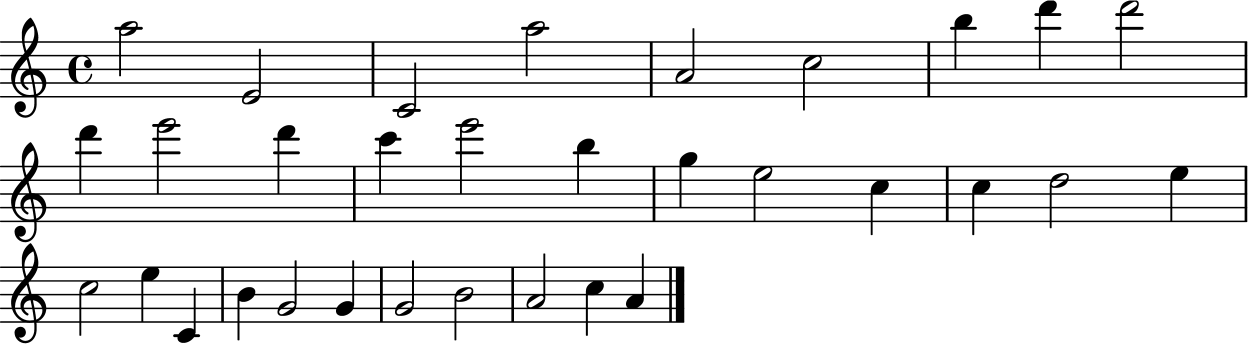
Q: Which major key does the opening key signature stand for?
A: C major